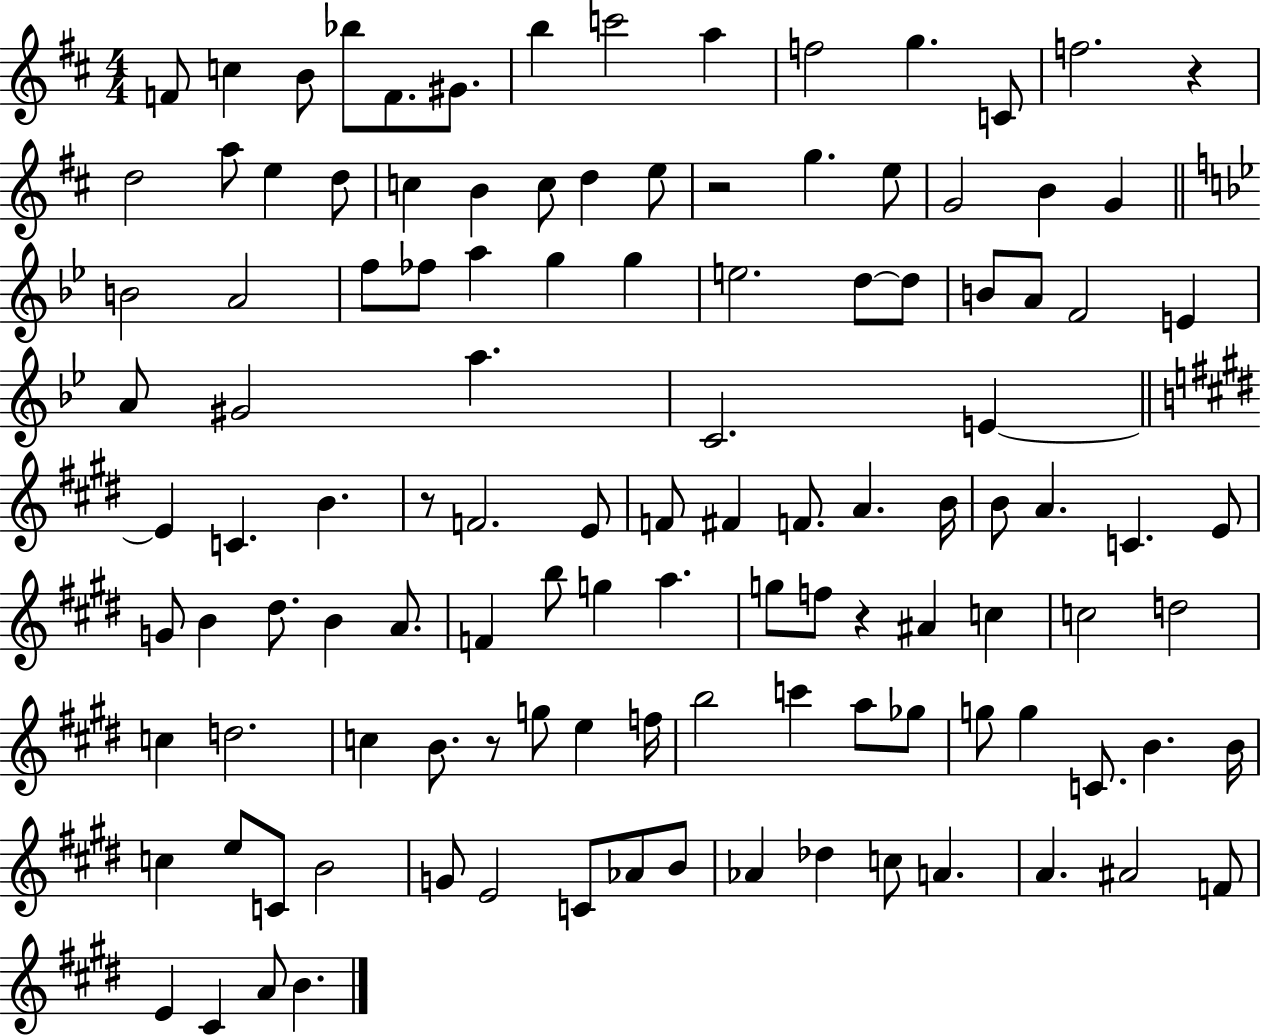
F4/e C5/q B4/e Bb5/e F4/e. G#4/e. B5/q C6/h A5/q F5/h G5/q. C4/e F5/h. R/q D5/h A5/e E5/q D5/e C5/q B4/q C5/e D5/q E5/e R/h G5/q. E5/e G4/h B4/q G4/q B4/h A4/h F5/e Fb5/e A5/q G5/q G5/q E5/h. D5/e D5/e B4/e A4/e F4/h E4/q A4/e G#4/h A5/q. C4/h. E4/q E4/q C4/q. B4/q. R/e F4/h. E4/e F4/e F#4/q F4/e. A4/q. B4/s B4/e A4/q. C4/q. E4/e G4/e B4/q D#5/e. B4/q A4/e. F4/q B5/e G5/q A5/q. G5/e F5/e R/q A#4/q C5/q C5/h D5/h C5/q D5/h. C5/q B4/e. R/e G5/e E5/q F5/s B5/h C6/q A5/e Gb5/e G5/e G5/q C4/e. B4/q. B4/s C5/q E5/e C4/e B4/h G4/e E4/h C4/e Ab4/e B4/e Ab4/q Db5/q C5/e A4/q. A4/q. A#4/h F4/e E4/q C#4/q A4/e B4/q.